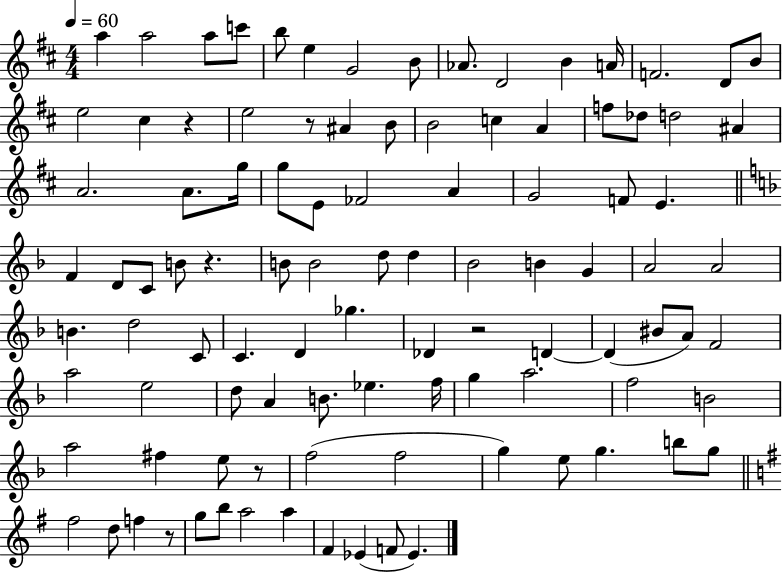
X:1
T:
M:4/4
L:1/8
Q:1/4=60
K:D
a2 a4 a =c' | b e2 G4 B | _A3/2 D4 B2 =A/2 | =F6 D B |
e4 c2 z2 | e4 z ^A2 B | B4 =c2 A2 | =f _d =d4 ^A2 |
A6 A3/2 g/2 | g E _F4 A2 | G4 =F E3 ||
K:F
F2 D C =B z3 | =B =B4 d d2 | B4 =B2 G2 | A4 A4 |
=B3 d4 C | C3 D2 _g3 | _D2 z4 =D2- | (D2 ^B A) F4 |
a4 e4 | d A2 =B3/2 _e3 f/2 | g2 a6 | f4 =B4 |
a4 ^f2 e z | (f4 f4 | g2) e g3 =b g ||
K:Em
f4 d =f2 z | g b a4 a2 | F2 (_E2 =F _E3) |]